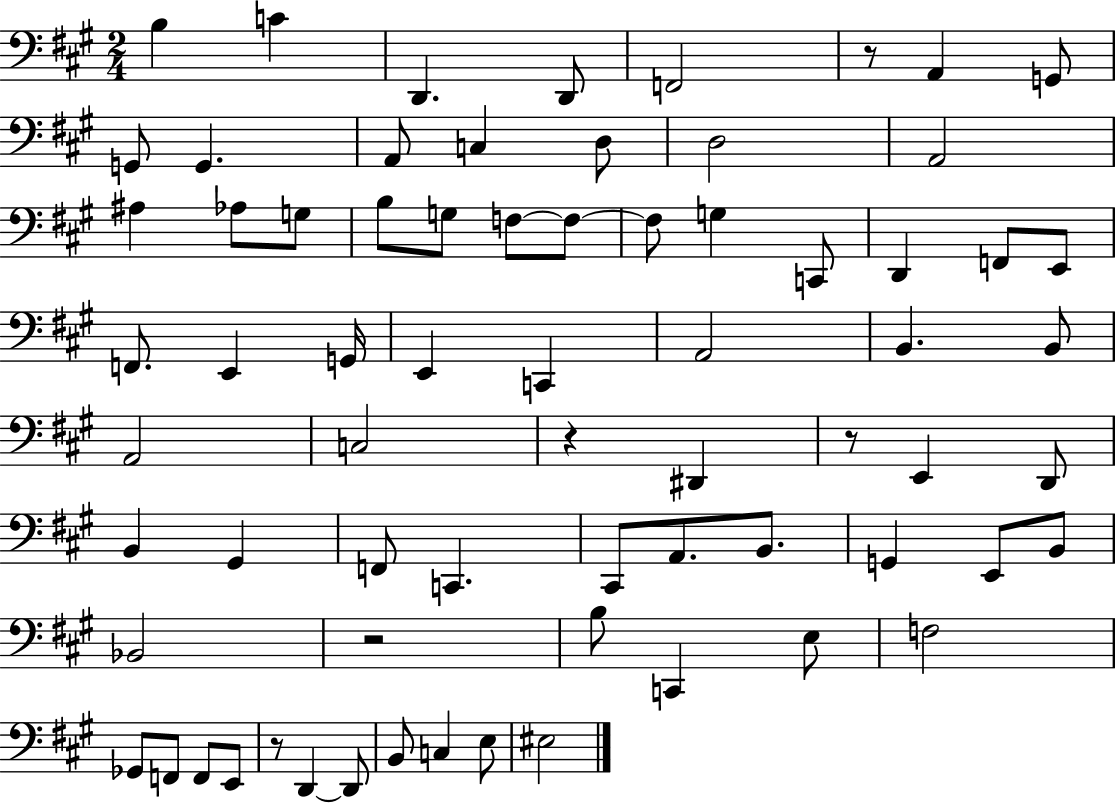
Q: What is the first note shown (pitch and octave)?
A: B3